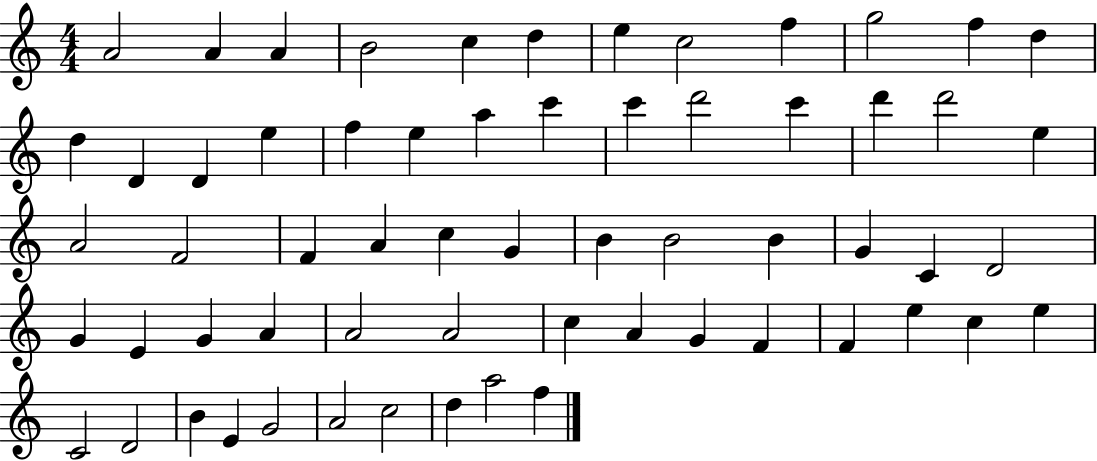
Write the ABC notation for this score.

X:1
T:
M:4/4
L:1/8
K:C
A4 A2 A2 | B4 c2 d2 | e2 c4 f2 | g4 f2 d2 |
d2 D2 D2 e2 | f2 e2 a2 c'2 | c'2 d'4 c'2 | d'2 d'4 e2 |
A4 F4 | F2 A2 c2 G2 | B2 B4 B2 | G2 C2 D4 |
G2 E2 G2 A2 | A4 A4 | c2 A2 G2 F2 | F2 e2 c2 e2 |
C4 D4 | B2 E2 G4 | A4 c4 | d2 a4 f2 |]